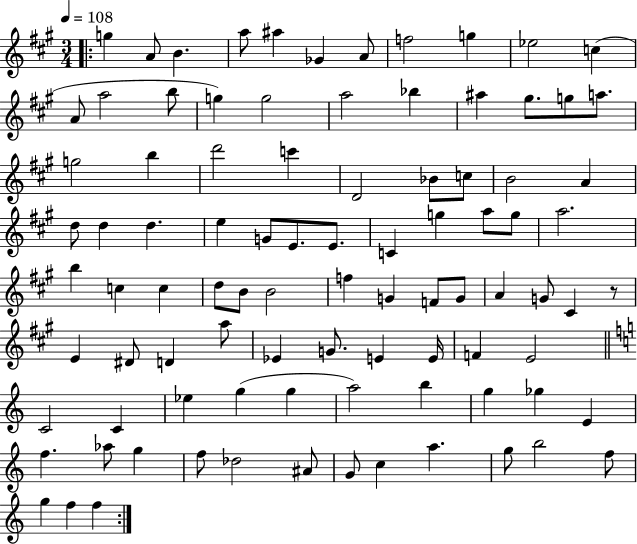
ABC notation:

X:1
T:
M:3/4
L:1/8
Q:1/4=108
K:A
|: =g2 A B3 | a ^a2 _G2 =A | =f4 =g2 | _e4 (=c2 |
A a4 b | =g2) =g4 | a4 _b2 | ^a2 g3/2 =g =a3/2 |
=g4 b2 | d'4 =c'2 | D4 _B =c | B4 A2 |
d d2 d3 | e2 =G E3/2 E3/2 | =C2 =g2 a =g | a6 |
b2 =c2 =c2 | d B B4 | =f2 =G2 =F =G | A2 =G C2 z |
E2 ^D =D2 a | _E2 =G3/2 =E2 =E/2 | =F2 E4 ||
K:C
C4 C2 | _e2 (g2 g2 | a4) b2 | g2 _g2 E2 |
f3 _a g2 | f _d4 ^A | G c2 a3 | g b4 f |
g2 f2 f2 :|